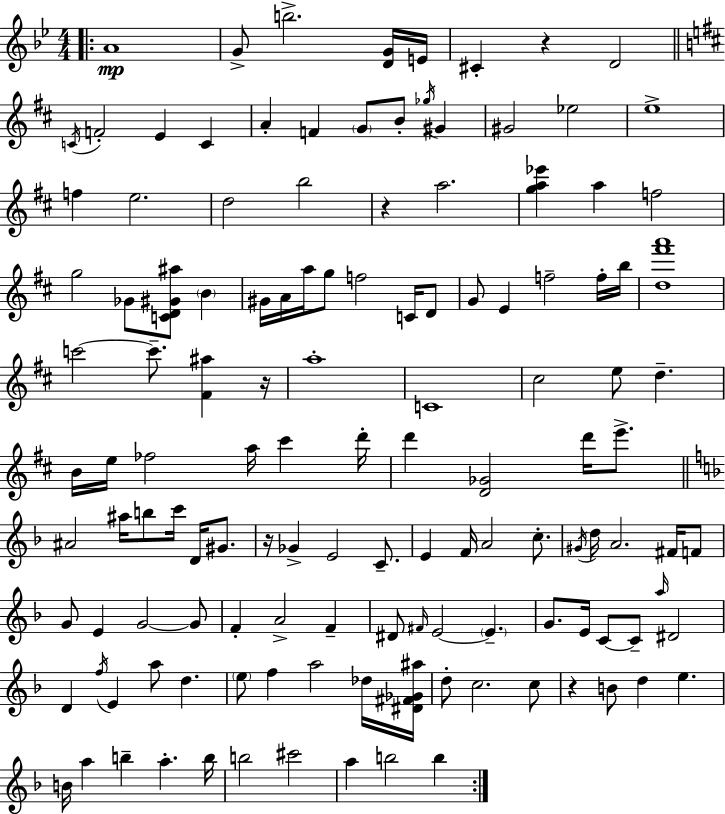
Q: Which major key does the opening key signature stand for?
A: Bb major